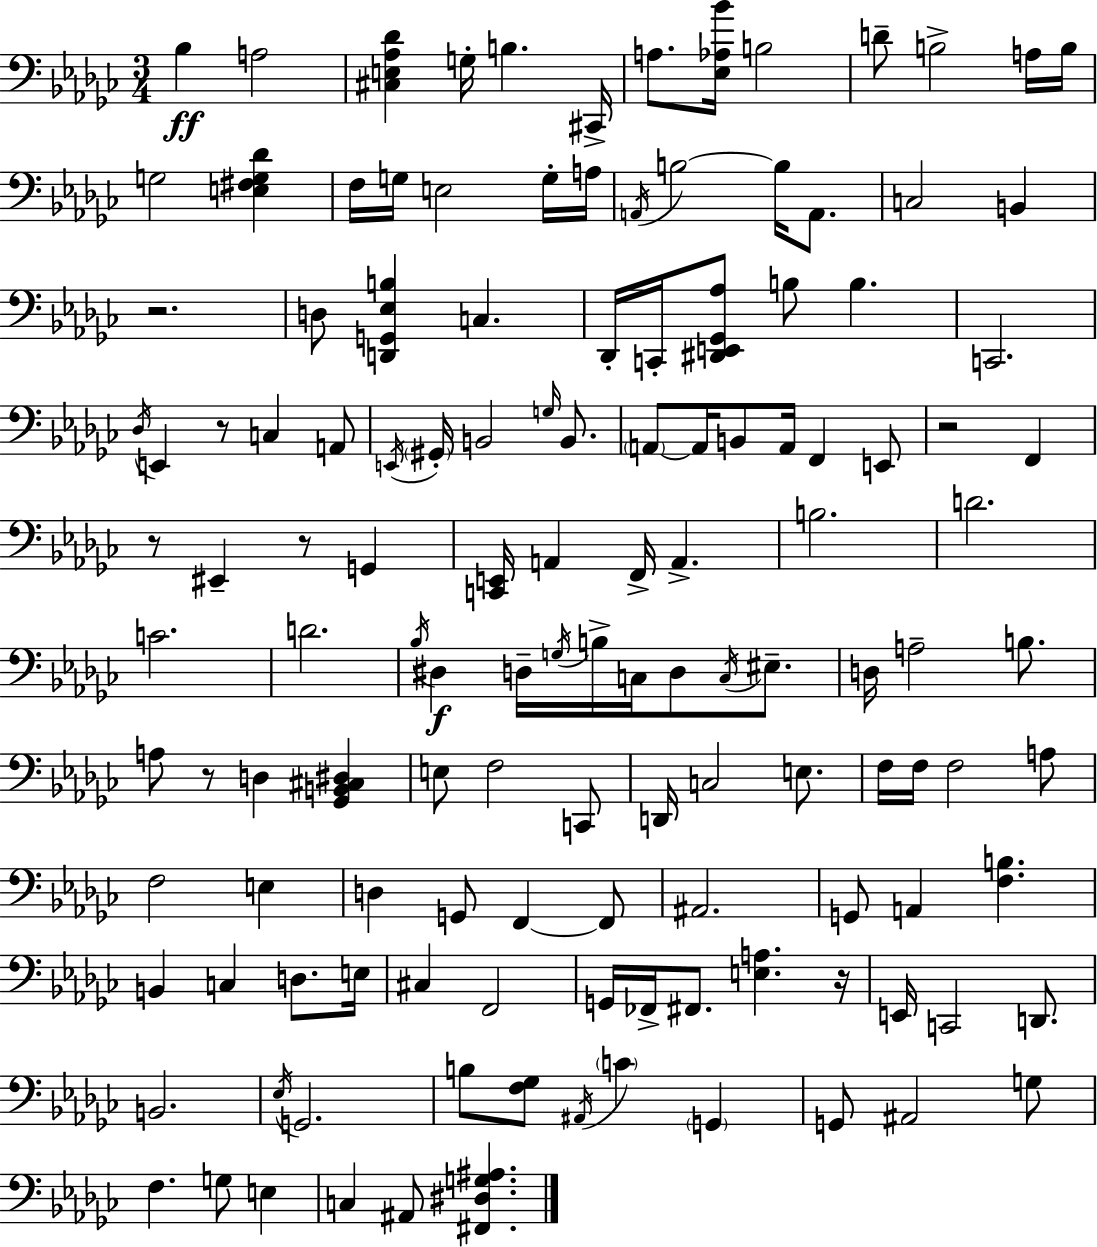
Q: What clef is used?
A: bass